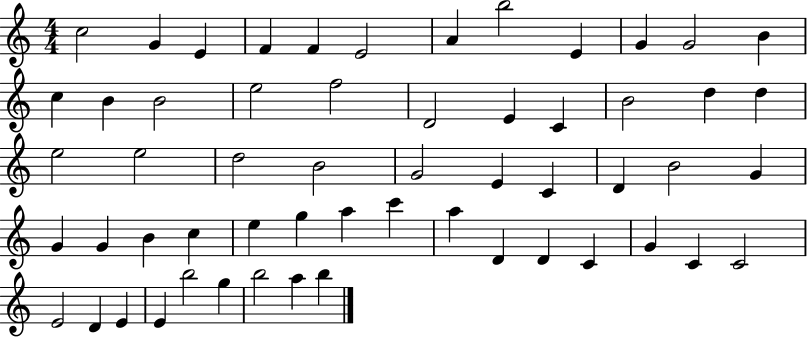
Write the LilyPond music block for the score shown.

{
  \clef treble
  \numericTimeSignature
  \time 4/4
  \key c \major
  c''2 g'4 e'4 | f'4 f'4 e'2 | a'4 b''2 e'4 | g'4 g'2 b'4 | \break c''4 b'4 b'2 | e''2 f''2 | d'2 e'4 c'4 | b'2 d''4 d''4 | \break e''2 e''2 | d''2 b'2 | g'2 e'4 c'4 | d'4 b'2 g'4 | \break g'4 g'4 b'4 c''4 | e''4 g''4 a''4 c'''4 | a''4 d'4 d'4 c'4 | g'4 c'4 c'2 | \break e'2 d'4 e'4 | e'4 b''2 g''4 | b''2 a''4 b''4 | \bar "|."
}